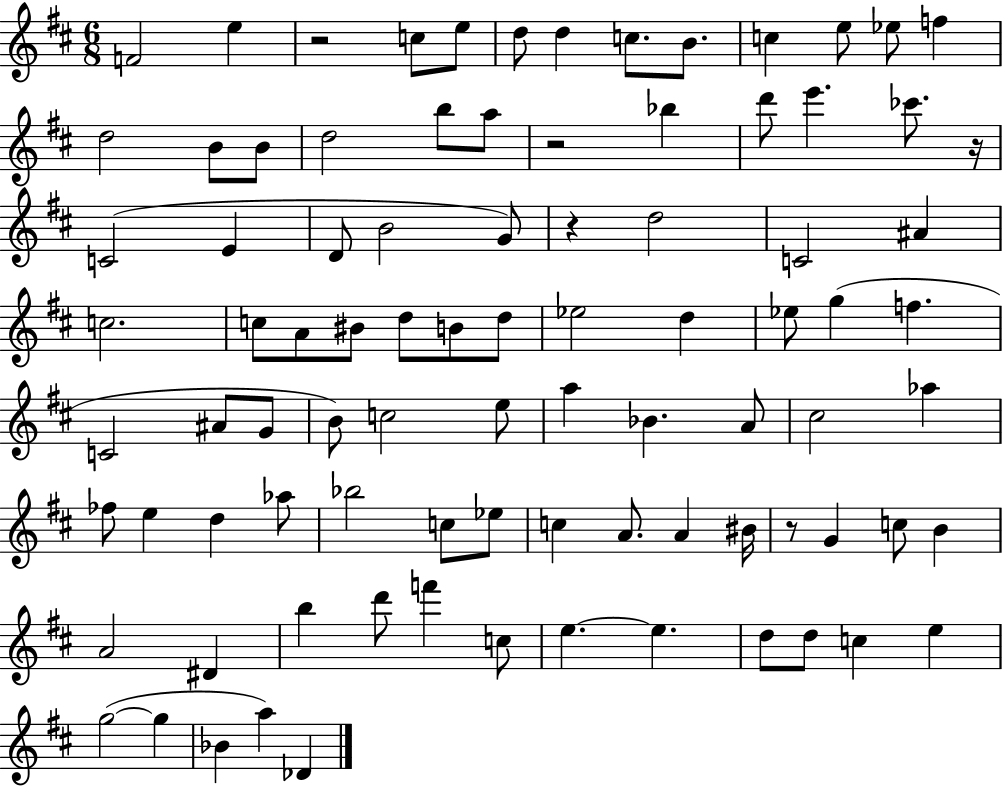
{
  \clef treble
  \numericTimeSignature
  \time 6/8
  \key d \major
  f'2 e''4 | r2 c''8 e''8 | d''8 d''4 c''8. b'8. | c''4 e''8 ees''8 f''4 | \break d''2 b'8 b'8 | d''2 b''8 a''8 | r2 bes''4 | d'''8 e'''4. ces'''8. r16 | \break c'2( e'4 | d'8 b'2 g'8) | r4 d''2 | c'2 ais'4 | \break c''2. | c''8 a'8 bis'8 d''8 b'8 d''8 | ees''2 d''4 | ees''8 g''4( f''4. | \break c'2 ais'8 g'8 | b'8) c''2 e''8 | a''4 bes'4. a'8 | cis''2 aes''4 | \break fes''8 e''4 d''4 aes''8 | bes''2 c''8 ees''8 | c''4 a'8. a'4 bis'16 | r8 g'4 c''8 b'4 | \break a'2 dis'4 | b''4 d'''8 f'''4 c''8 | e''4.~ e''4. | d''8 d''8 c''4 e''4 | \break g''2~( g''4 | bes'4 a''4) des'4 | \bar "|."
}